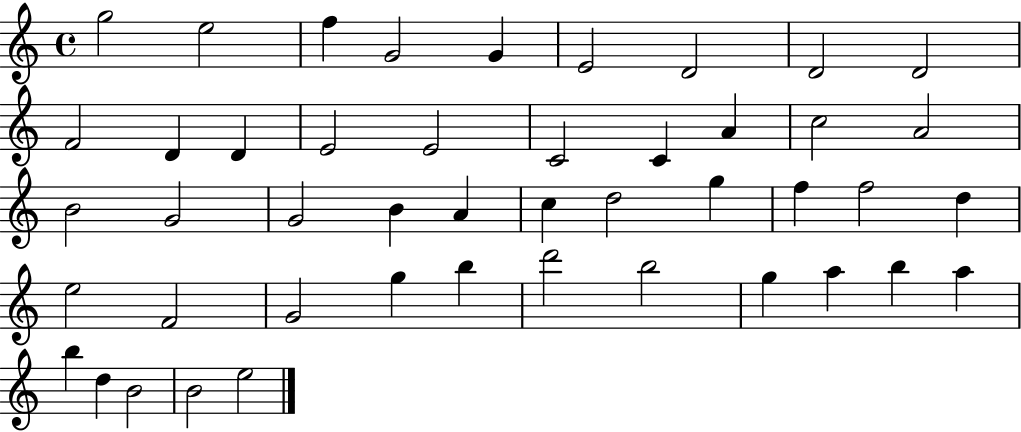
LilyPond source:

{
  \clef treble
  \time 4/4
  \defaultTimeSignature
  \key c \major
  g''2 e''2 | f''4 g'2 g'4 | e'2 d'2 | d'2 d'2 | \break f'2 d'4 d'4 | e'2 e'2 | c'2 c'4 a'4 | c''2 a'2 | \break b'2 g'2 | g'2 b'4 a'4 | c''4 d''2 g''4 | f''4 f''2 d''4 | \break e''2 f'2 | g'2 g''4 b''4 | d'''2 b''2 | g''4 a''4 b''4 a''4 | \break b''4 d''4 b'2 | b'2 e''2 | \bar "|."
}